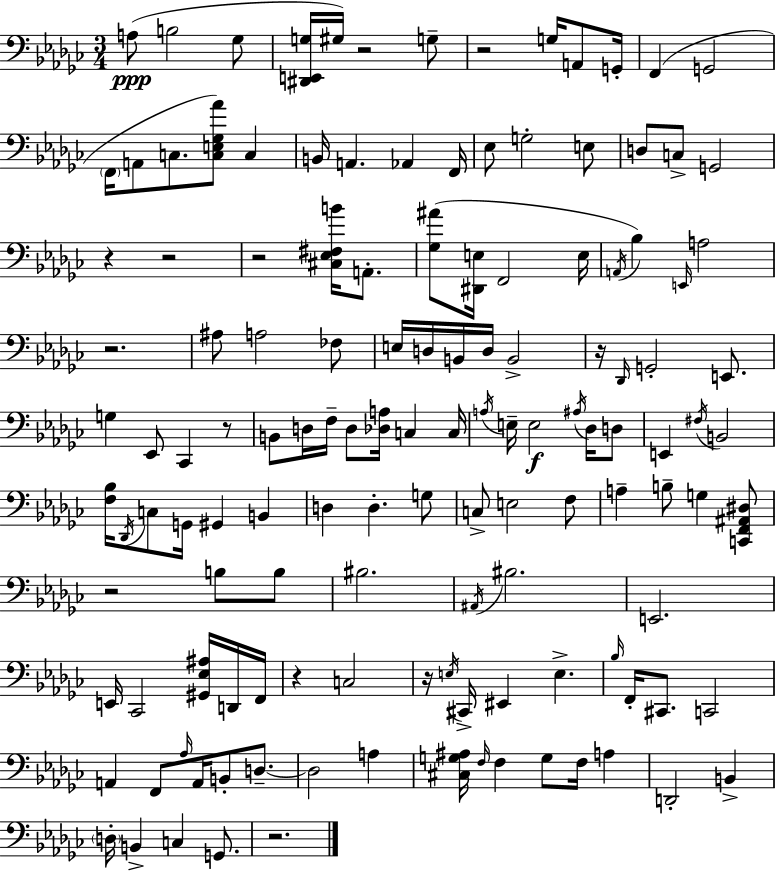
{
  \clef bass
  \numericTimeSignature
  \time 3/4
  \key ees \minor
  a8(\ppp b2 ges8 | <dis, e, g>16 gis16) r2 g8-- | r2 g16 a,8 g,16-. | f,4( g,2 | \break \parenthesize f,16 a,8 c8. <c e ges aes'>8) c4 | b,16 a,4. aes,4 f,16 | ees8 g2-. e8 | d8 c8-> g,2 | \break r4 r2 | r2 <cis ees fis b'>16 a,8.-. | <ges ais'>8( <dis, e>16 f,2 e16 | \acciaccatura { a,16 } bes4) \grace { e,16 } a2 | \break r2. | ais8 a2 fes8 | e16 d16 b,16 d16 b,2-> | r16 \grace { des,16 } g,2-. e,8. | \break g4 ees,8 ces,4 r8 | b,8 d16 f16-- d8 <des a>16 c4 c16 | \acciaccatura { a16 } e16-- e2\f \acciaccatura { ais16 } des16 d8 | e,4 \acciaccatura { fis16 } b,2 | \break <f bes>16 \acciaccatura { des,16 } c8 g,16 gis,4 b,4 | d4 d4.-. g8 | c8-> e2 f8 | a4-- b8-- g4 <c, f, ais, dis>8 | \break r2 b8 b8 | bis2. | \acciaccatura { ais,16 } bis2. | e,2. | \break e,16 ces,2 <gis, ees ais>16 d,16 f,16 | r4 c2 | r16 \acciaccatura { e16 } cis,16-> eis,4 e4.-> | \grace { bes16 } f,16-. cis,8. c,2 | \break a,4 f,8 \grace { aes16 } a,16 b,8-. d8.--~ | d2 a4 | <cis g ais>16 \grace { f16 } f4 g8 f16 a4 | d,2-. b,4-> | \break \parenthesize d16-. b,4-> c4 g,8. | r2. | \bar "|."
}